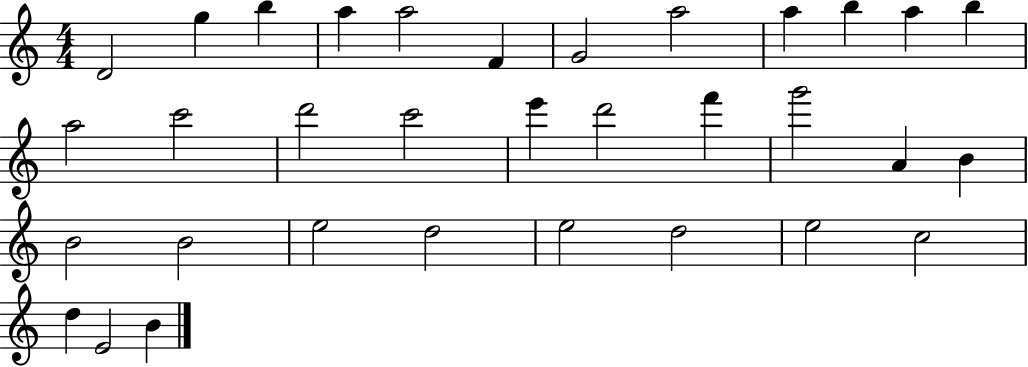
{
  \clef treble
  \numericTimeSignature
  \time 4/4
  \key c \major
  d'2 g''4 b''4 | a''4 a''2 f'4 | g'2 a''2 | a''4 b''4 a''4 b''4 | \break a''2 c'''2 | d'''2 c'''2 | e'''4 d'''2 f'''4 | g'''2 a'4 b'4 | \break b'2 b'2 | e''2 d''2 | e''2 d''2 | e''2 c''2 | \break d''4 e'2 b'4 | \bar "|."
}